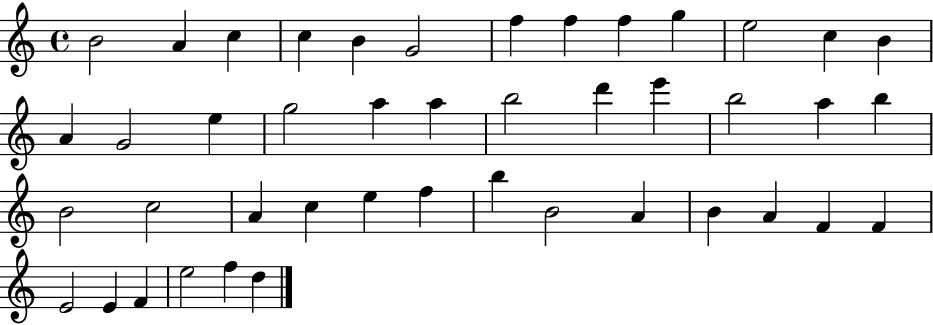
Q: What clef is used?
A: treble